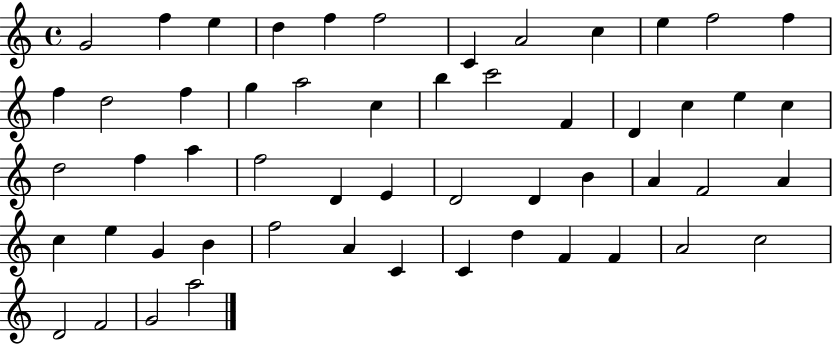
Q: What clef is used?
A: treble